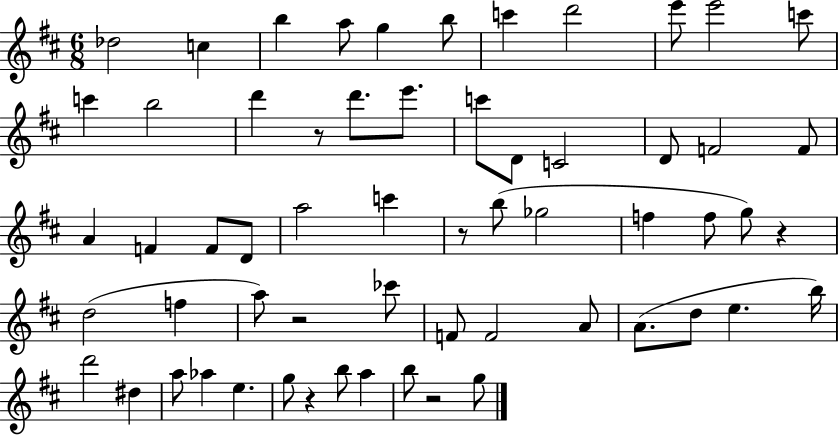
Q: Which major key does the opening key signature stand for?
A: D major